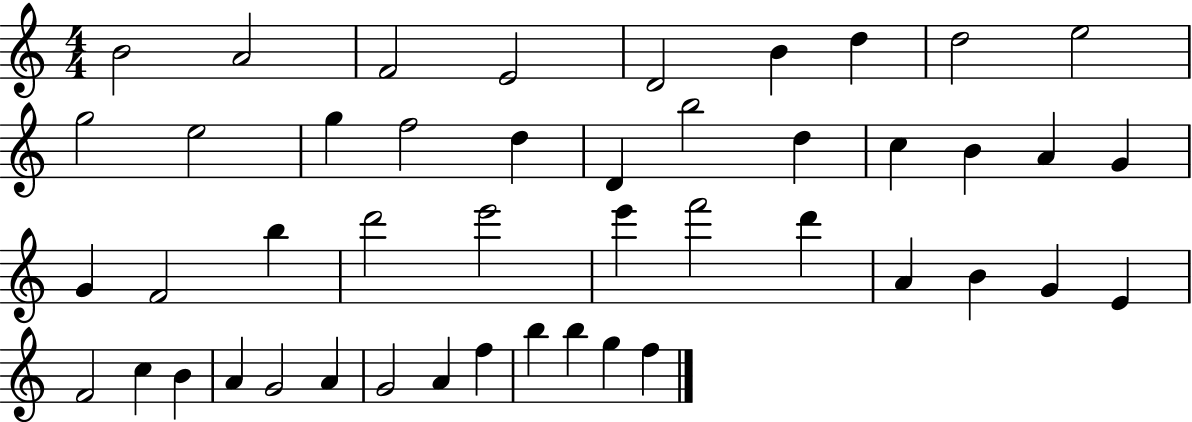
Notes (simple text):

B4/h A4/h F4/h E4/h D4/h B4/q D5/q D5/h E5/h G5/h E5/h G5/q F5/h D5/q D4/q B5/h D5/q C5/q B4/q A4/q G4/q G4/q F4/h B5/q D6/h E6/h E6/q F6/h D6/q A4/q B4/q G4/q E4/q F4/h C5/q B4/q A4/q G4/h A4/q G4/h A4/q F5/q B5/q B5/q G5/q F5/q